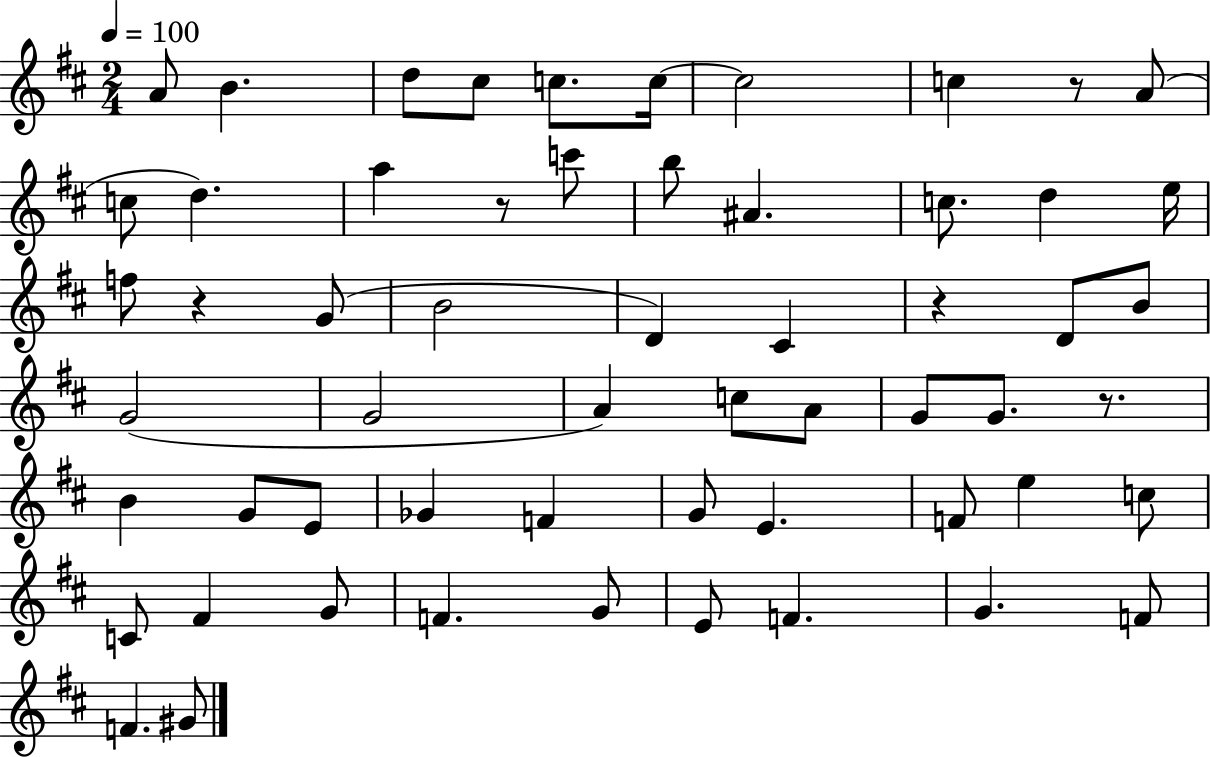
A4/e B4/q. D5/e C#5/e C5/e. C5/s C5/h C5/q R/e A4/e C5/e D5/q. A5/q R/e C6/e B5/e A#4/q. C5/e. D5/q E5/s F5/e R/q G4/e B4/h D4/q C#4/q R/q D4/e B4/e G4/h G4/h A4/q C5/e A4/e G4/e G4/e. R/e. B4/q G4/e E4/e Gb4/q F4/q G4/e E4/q. F4/e E5/q C5/e C4/e F#4/q G4/e F4/q. G4/e E4/e F4/q. G4/q. F4/e F4/q. G#4/e